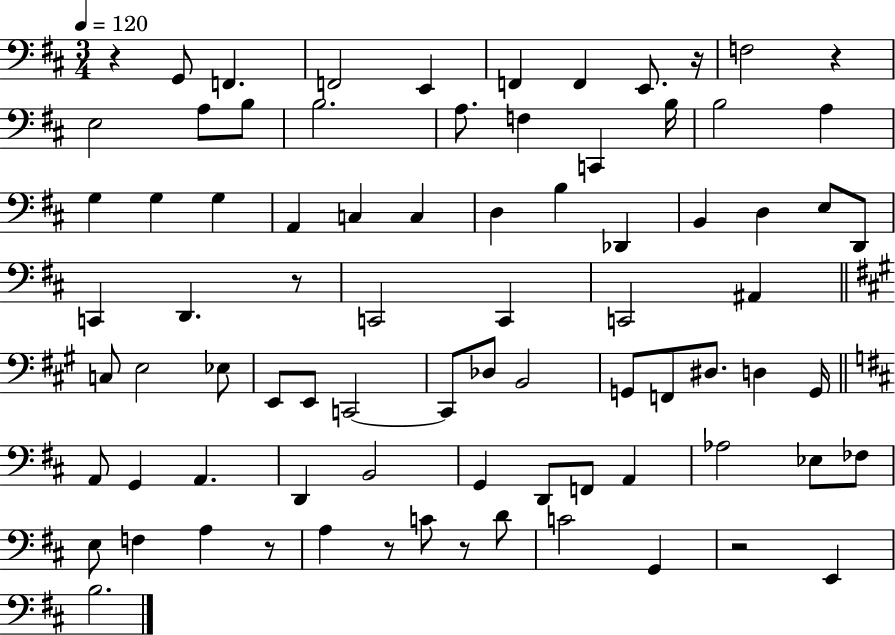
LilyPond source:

{
  \clef bass
  \numericTimeSignature
  \time 3/4
  \key d \major
  \tempo 4 = 120
  r4 g,8 f,4. | f,2 e,4 | f,4 f,4 e,8. r16 | f2 r4 | \break e2 a8 b8 | b2. | a8. f4 c,4 b16 | b2 a4 | \break g4 g4 g4 | a,4 c4 c4 | d4 b4 des,4 | b,4 d4 e8 d,8 | \break c,4 d,4. r8 | c,2 c,4 | c,2 ais,4 | \bar "||" \break \key a \major c8 e2 ees8 | e,8 e,8 c,2~ | c,8 des8 b,2 | g,8 f,8 dis8. d4 g,16 | \break \bar "||" \break \key b \minor a,8 g,4 a,4. | d,4 b,2 | g,4 d,8 f,8 a,4 | aes2 ees8 fes8 | \break e8 f4 a4 r8 | a4 r8 c'8 r8 d'8 | c'2 g,4 | r2 e,4 | \break b2. | \bar "|."
}